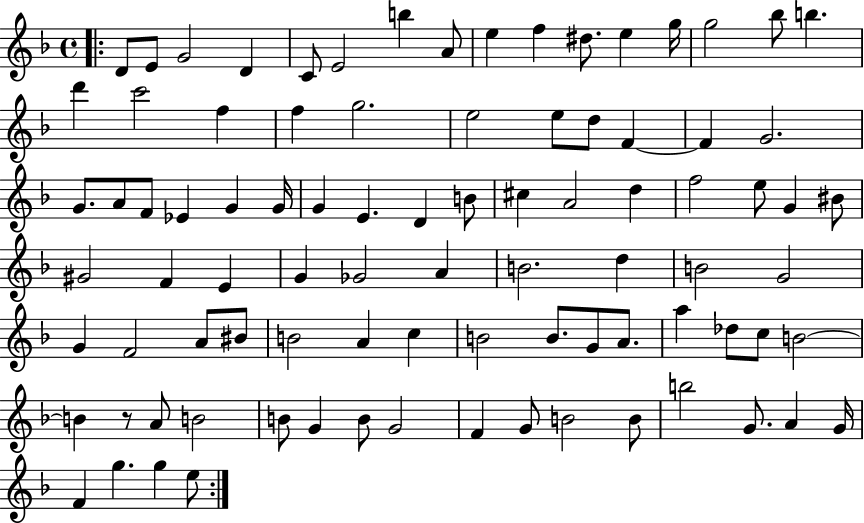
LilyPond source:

{
  \clef treble
  \time 4/4
  \defaultTimeSignature
  \key f \major
  \repeat volta 2 { \bar ".|:" d'8 e'8 g'2 d'4 | c'8 e'2 b''4 a'8 | e''4 f''4 dis''8. e''4 g''16 | g''2 bes''8 b''4. | \break d'''4 c'''2 f''4 | f''4 g''2. | e''2 e''8 d''8 f'4~ | f'4 g'2. | \break g'8. a'8 f'8 ees'4 g'4 g'16 | g'4 e'4. d'4 b'8 | cis''4 a'2 d''4 | f''2 e''8 g'4 bis'8 | \break gis'2 f'4 e'4 | g'4 ges'2 a'4 | b'2. d''4 | b'2 g'2 | \break g'4 f'2 a'8 bis'8 | b'2 a'4 c''4 | b'2 b'8. g'8 a'8. | a''4 des''8 c''8 b'2~ | \break b'4 r8 a'8 b'2 | b'8 g'4 b'8 g'2 | f'4 g'8 b'2 b'8 | b''2 g'8. a'4 g'16 | \break f'4 g''4. g''4 e''8 | }
}